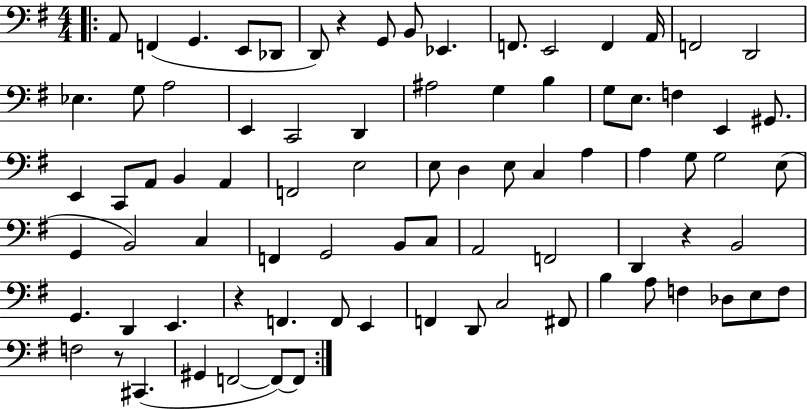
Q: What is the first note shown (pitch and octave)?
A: A2